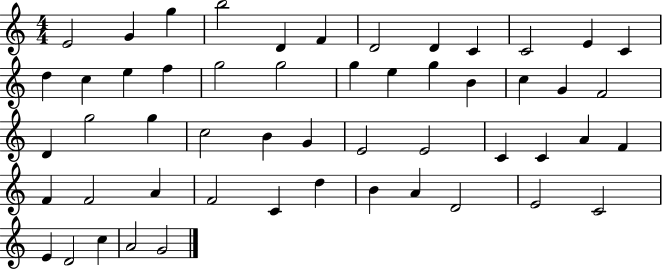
{
  \clef treble
  \numericTimeSignature
  \time 4/4
  \key c \major
  e'2 g'4 g''4 | b''2 d'4 f'4 | d'2 d'4 c'4 | c'2 e'4 c'4 | \break d''4 c''4 e''4 f''4 | g''2 g''2 | g''4 e''4 g''4 b'4 | c''4 g'4 f'2 | \break d'4 g''2 g''4 | c''2 b'4 g'4 | e'2 e'2 | c'4 c'4 a'4 f'4 | \break f'4 f'2 a'4 | f'2 c'4 d''4 | b'4 a'4 d'2 | e'2 c'2 | \break e'4 d'2 c''4 | a'2 g'2 | \bar "|."
}